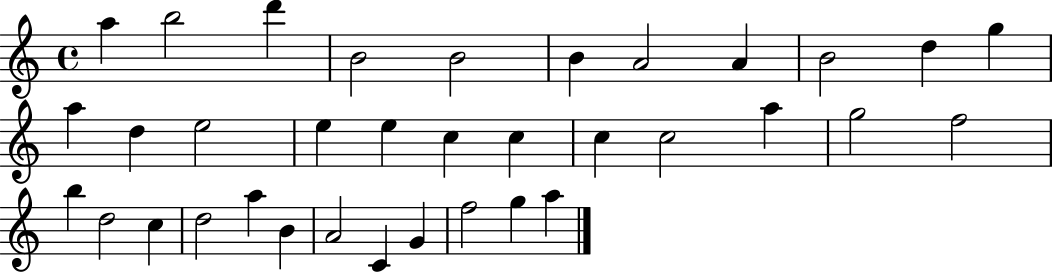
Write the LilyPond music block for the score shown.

{
  \clef treble
  \time 4/4
  \defaultTimeSignature
  \key c \major
  a''4 b''2 d'''4 | b'2 b'2 | b'4 a'2 a'4 | b'2 d''4 g''4 | \break a''4 d''4 e''2 | e''4 e''4 c''4 c''4 | c''4 c''2 a''4 | g''2 f''2 | \break b''4 d''2 c''4 | d''2 a''4 b'4 | a'2 c'4 g'4 | f''2 g''4 a''4 | \break \bar "|."
}